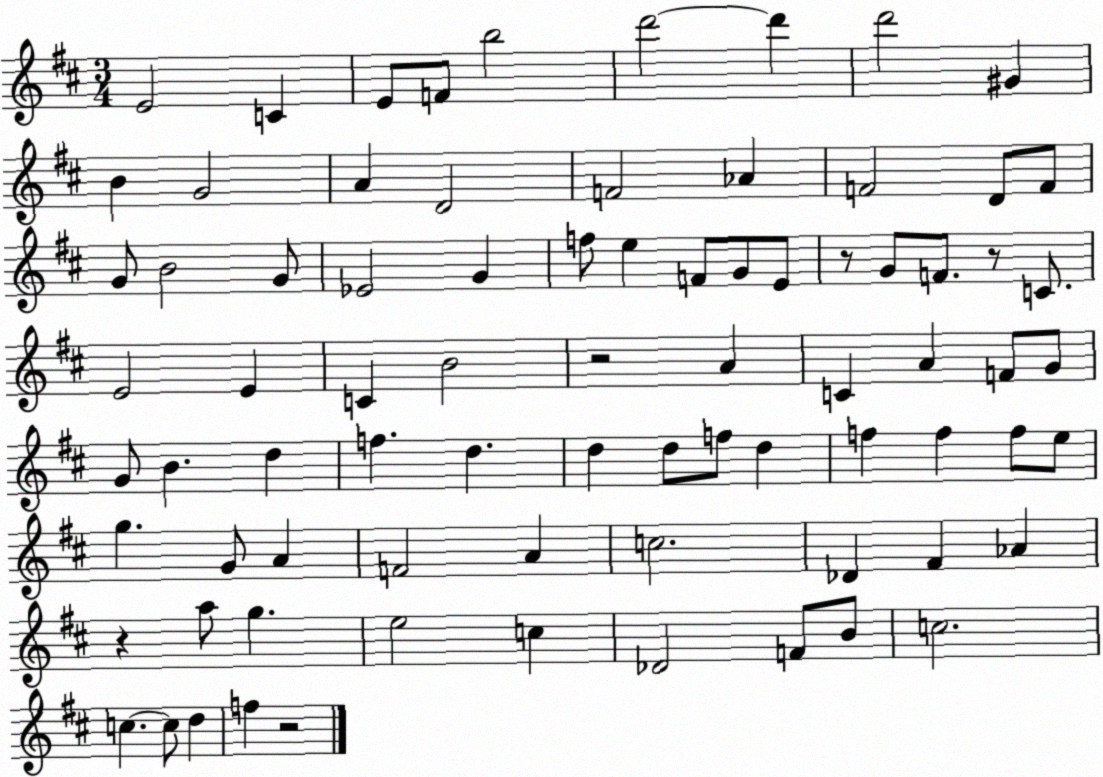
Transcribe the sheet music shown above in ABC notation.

X:1
T:
M:3/4
L:1/8
K:D
E4 =C2 | E =F b4 | d'4- d'2 | d'4 ^G2 |
B2 G4 | A2 D4 | =F4 _A2 | =F4 D =F |
G B4 G | _E4 G2 | =f e2 =F G E | z G =F3/2 z =C3/2 |
E4 E2 | =C2 B4 | z4 A2 | =C2 A2 =F G |
G B3 d2 | =f3 d3 | d2 d =f d2 | =f2 =f2 =f e |
g3 G A2 | =F4 A2 | =c6 | _D2 F2 _A2 |
z2 a g3 | e4 =c2 | _D4 =F B | =c6 |
=c3- =c d2 | =f2 z4 |]